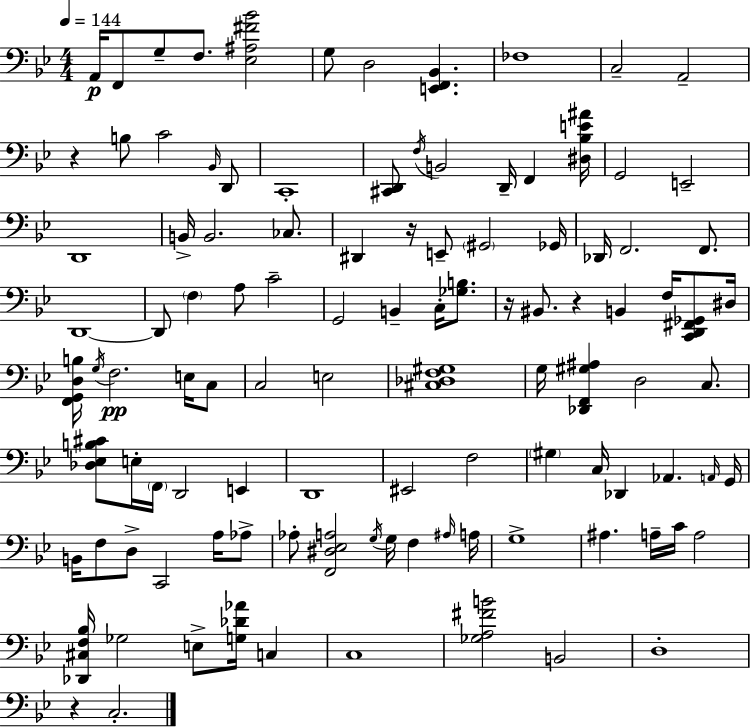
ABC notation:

X:1
T:
M:4/4
L:1/8
Q:1/4=144
K:Bb clef=bass
!p!A,,/2 F,, !tenuto!G, F,3/2 [E,^A,^FB]4 | G, D,4 [=E,,F,,B,,]3 | _F,8 | !tenuto!C,4 !tenuto!A,,4 |
z2 =B, C4 {_B,,/2} D,, | .C,,8 | [^C,,D,,] {/F,/2} =B,,4 !tenuto!D,,/2 F,,2 [^D,_B,=E^A]/2 | G,,4 !tenuto!=E,,4 |
D,,8 | !accent!=B,,/2 =B,,6 _C,3/2 | ^D,,2 z/2 !tenuto!=E,, ^G,,4 _G,,/2 | _D,,/2 F,,6 F,,3/2 |
D,,8- | D,, F,2 A, !tenuto!C4 | G,,4 !tenuto!=B,,2 .C,/2 [_G,=B,]3/2 | z/2 ^B,,3/2 z2 =B,,2 F,/2 [C,,D,,^F,,_G,,] ^D,/2 |
[F,,G,,D,=B,]/2 {/G,/2} !pp!F,6 =E,/2 C, | C,4 =E,4 | [^C,_D,F,^G,]8 | G,/2 [_D,,F,,^G,^A,]2 =D,4 C,3/2 |
[_D,E,=B,^C] .=E,/2 F,,/2 =D,,4 =E,,2 | D,,8 | ^E,,4 F,4 | ^G,2 C,/2 _D,,2 _A,,3 {=A,,/2} =G,,/2 |
=B,,/2 F, !accent!D, C,,4 A,/2 !accent!_A, | ._A, [F,,^D,E,=A,]4 {/G,/2} G,/2 F,2 {^A,/2} =A,/2 | !accent!G,8 | ^A,3 !tenuto!=A,/2 C/2 =A,4 |
[_D,,^C,F,B,]/2 _G,4 !accent!=E, [=G,_D_A]/2 =C,2 | C,8 | [_G,A,^F=B]4 =B,,4 | .D,8 |
z2 .C,6 |]